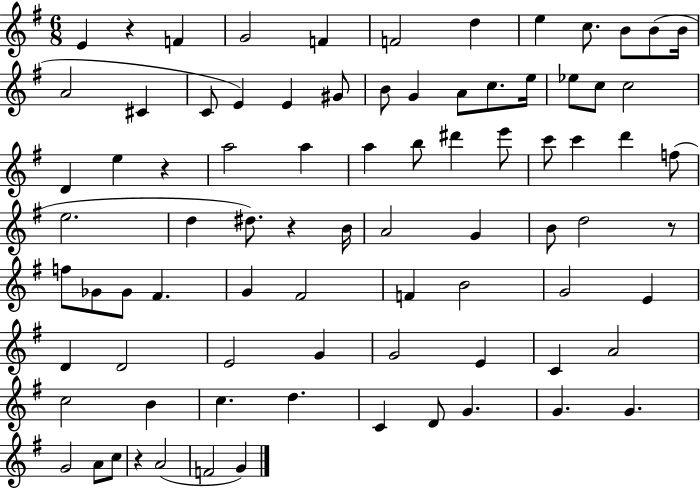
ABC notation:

X:1
T:
M:6/8
L:1/8
K:G
E2 z2 =F2 | G4 =F2 | =F4 d2 | e2 c3/2 B (B B/2 |
A4 ^C2 | C E2) E2 ^G | B G2 A c3/2 e/2 | _e c c4 |
D2 e2 z2 | a4 a2 | a2 b ^d'2 e' | c' c'2 d'2 (=f |
e6 | d2 ^d3/2) z2 B/2 | A4 G2 | B d4 z |
=f _G _G ^F3 | G2 F4 | =F2 B4 | G4 E2 |
D2 D4 | E4 G2 | G4 E2 | C2 A4 |
c4 B2 | c3 d3 | C2 D G3 | G3 G3 |
G4 A c | z2 (A4 | =F4 G2) |]